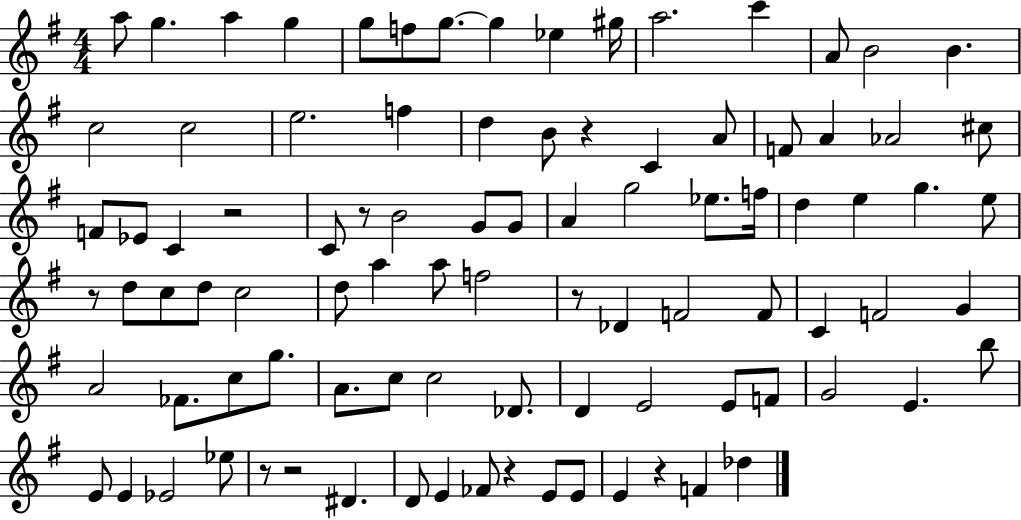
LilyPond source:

{
  \clef treble
  \numericTimeSignature
  \time 4/4
  \key g \major
  a''8 g''4. a''4 g''4 | g''8 f''8 g''8.~ g''4 ees''4 gis''16 | a''2. c'''4 | a'8 b'2 b'4. | \break c''2 c''2 | e''2. f''4 | d''4 b'8 r4 c'4 a'8 | f'8 a'4 aes'2 cis''8 | \break f'8 ees'8 c'4 r2 | c'8 r8 b'2 g'8 g'8 | a'4 g''2 ees''8. f''16 | d''4 e''4 g''4. e''8 | \break r8 d''8 c''8 d''8 c''2 | d''8 a''4 a''8 f''2 | r8 des'4 f'2 f'8 | c'4 f'2 g'4 | \break a'2 fes'8. c''8 g''8. | a'8. c''8 c''2 des'8. | d'4 e'2 e'8 f'8 | g'2 e'4. b''8 | \break e'8 e'4 ees'2 ees''8 | r8 r2 dis'4. | d'8 e'4 fes'8 r4 e'8 e'8 | e'4 r4 f'4 des''4 | \break \bar "|."
}